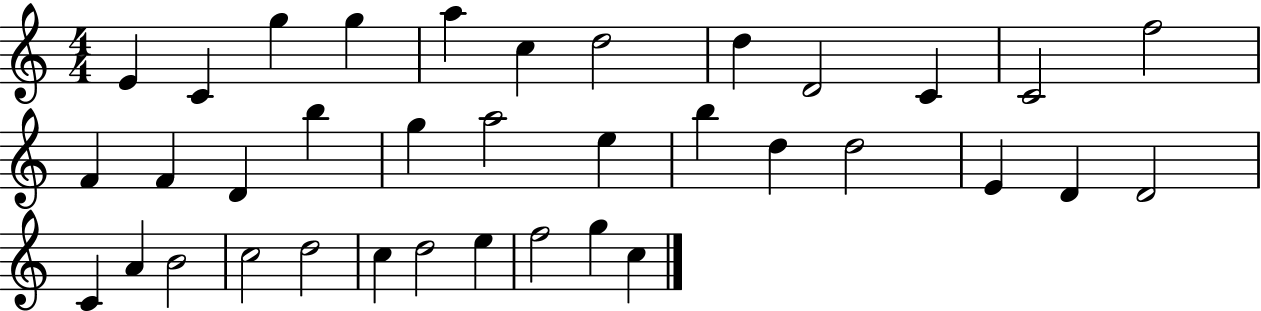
E4/q C4/q G5/q G5/q A5/q C5/q D5/h D5/q D4/h C4/q C4/h F5/h F4/q F4/q D4/q B5/q G5/q A5/h E5/q B5/q D5/q D5/h E4/q D4/q D4/h C4/q A4/q B4/h C5/h D5/h C5/q D5/h E5/q F5/h G5/q C5/q